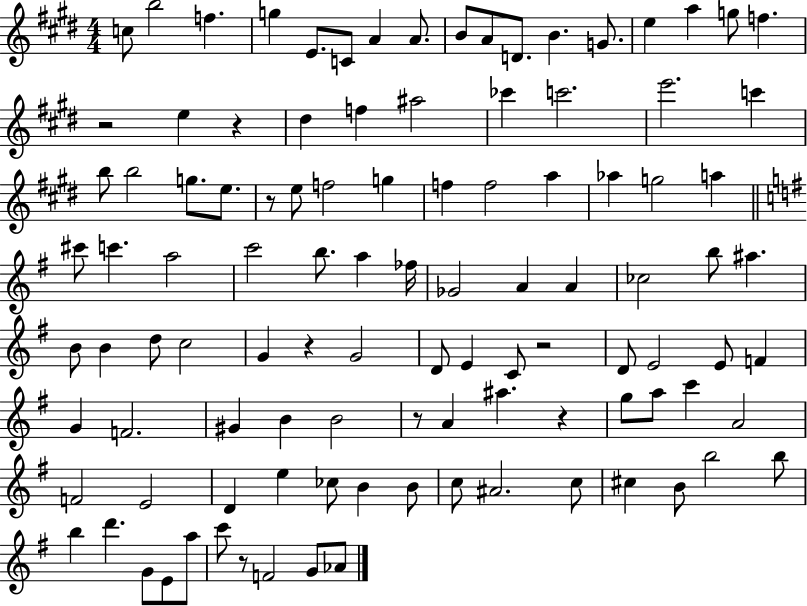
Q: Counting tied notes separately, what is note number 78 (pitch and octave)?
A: D4